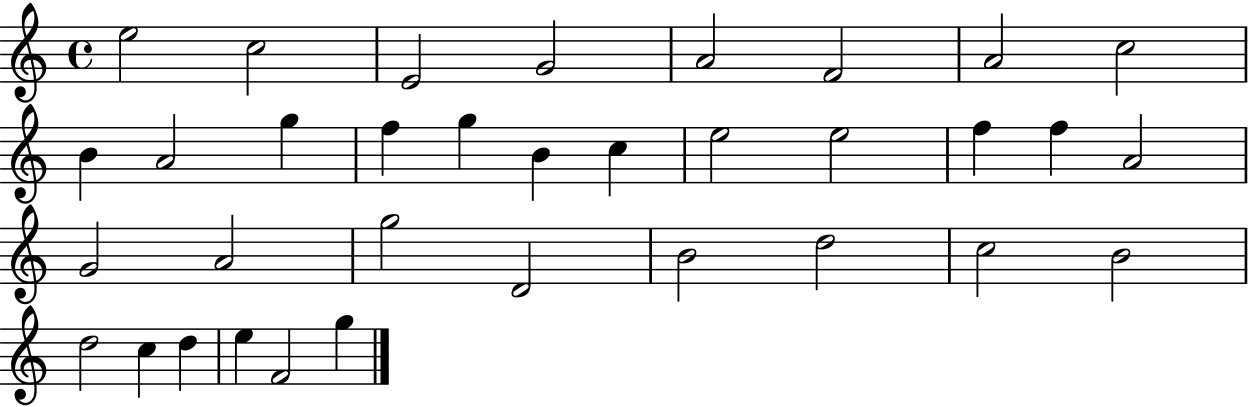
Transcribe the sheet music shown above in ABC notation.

X:1
T:
M:C
L:1/8
K:C
e4 c4 | E4 G4 | A4 F4 | A4 c4 |
B2 A4 g2 | f2 g2 B2 c2 | e4 e4 | f2 f2 A4 |
G4 A4 | g4 D4 | B4 d4 | c4 B4 |
d4 c2 d2 | e2 F4 g2 |]